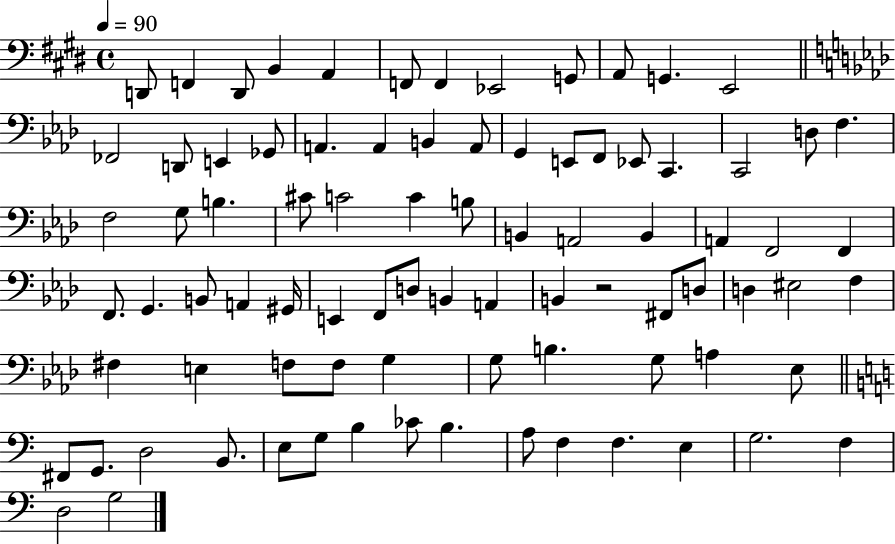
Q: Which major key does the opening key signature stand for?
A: E major